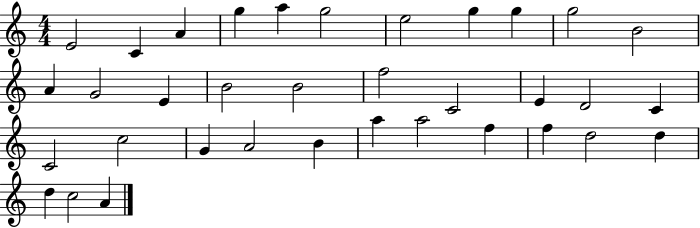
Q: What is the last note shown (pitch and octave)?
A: A4